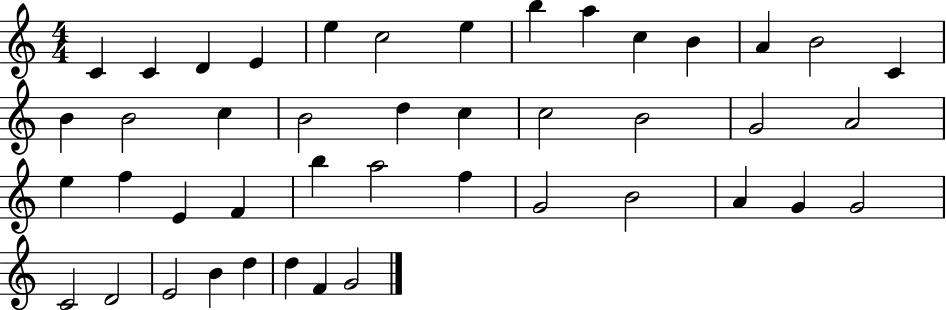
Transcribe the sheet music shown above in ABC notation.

X:1
T:
M:4/4
L:1/8
K:C
C2 C2 D2 E2 | e2 c4 e2 | b2 a2 c2 B2 | A2 B4 C2 |
B2 B4 c2 | B4 d2 c2 | c4 B4 | G4 A4 |
e2 f2 E2 F2 | b2 a4 f2 | G4 B4 | A2 G2 G4 |
C4 D4 | E4 B2 d2 | d2 F2 G4 |]